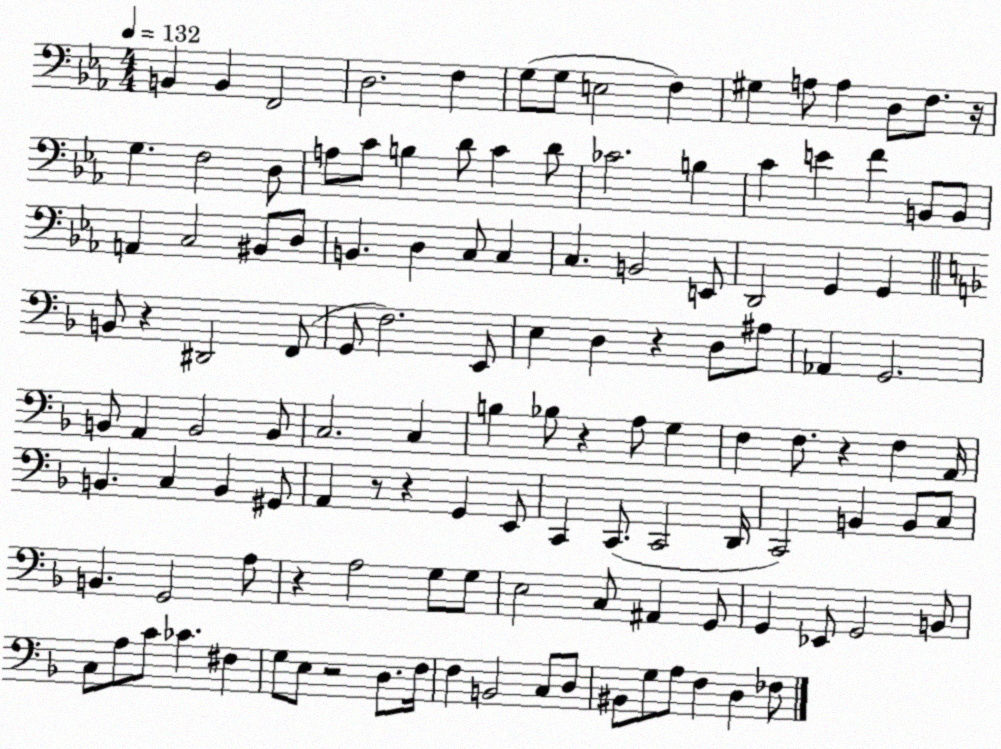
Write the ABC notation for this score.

X:1
T:
M:4/4
L:1/8
Q:1/4=132
K:Eb clef=bass
=B,,2 =B,,2 F,,4 | D,6 F,2 | (G, G, =E,4 F,2) | ^G,2 =A, =A,2 D, F,3/2 z/2 |
G,3 F,4 D, | =A, C =B,2 D C2 D | _C6 =B,2 | C2 =E2 F2 =B,, =B,, |
=A,,2 C,4 ^B,, D, | =B,,3 D,2 C, C,2 | C,3 =B,,4 =E,, | D,,4 G,,2 G,,2 ||
K:Dm clef=bass
=B,, z2 ^D,,4 (F,, | G,, F,6) E,, | E,2 D,2 z2 D, ^A, | _A,,2 G,,6 |
=B,, A,,2 =B,,4 =B,, | C,6 C,2 | =B,2 _B, z2 A, G,2 | F,2 F,3/2 z2 F,2 A,,/2 |
=B,,3 C,2 =B,,2 ^G,, | A,,2 z z2 G,,2 E,, | C,,2 (C,,3/2 C,,4 D,,/2 | C,,4) =B,,2 =B,, C, |
=B,,3 G,,4 A, | z2 A,4 G, G, | E,4 C, ^A,,2 G,, | G,,2 _E,, G,,4 =B,, |
C, A, C _C3 ^F,2 | G, E, z4 D,3/2 F,/2 | F,2 =B,,4 C, D, | ^B,, G, A, F,2 D,2 _F, |]